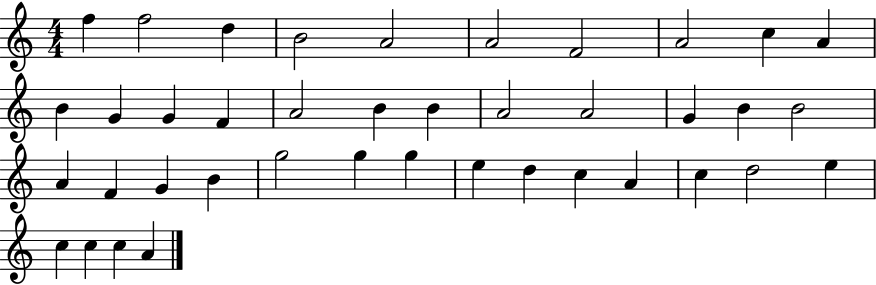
X:1
T:
M:4/4
L:1/8
K:C
f2 f4 d2 | B4 A4 | A4 F4 | A4 c2 A2 |
B2 G2 G2 F2 | A4 B2 B2 | A4 A4 | G2 B2 B4 |
A2 F2 G2 B2 | g4 g2 g2 | e2 d2 c2 A2 | c2 d4 e2 |
c2 c2 c2 A2 |]